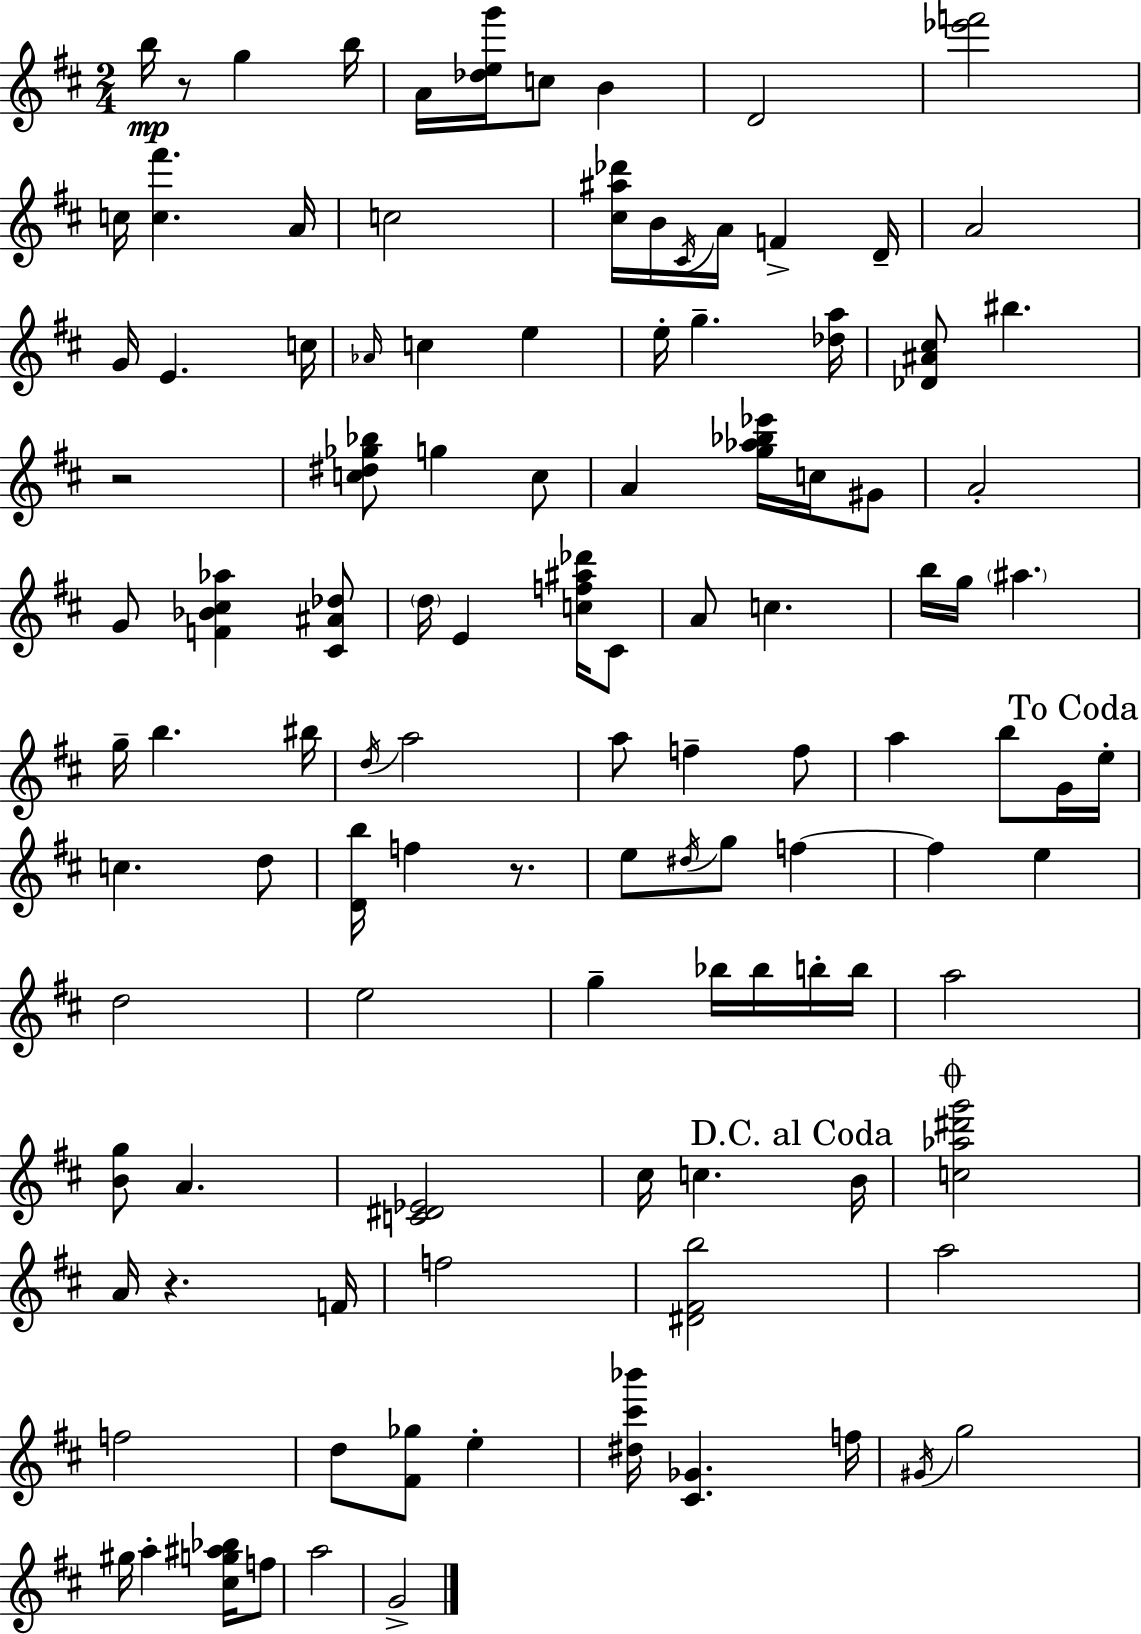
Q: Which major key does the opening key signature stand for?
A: D major